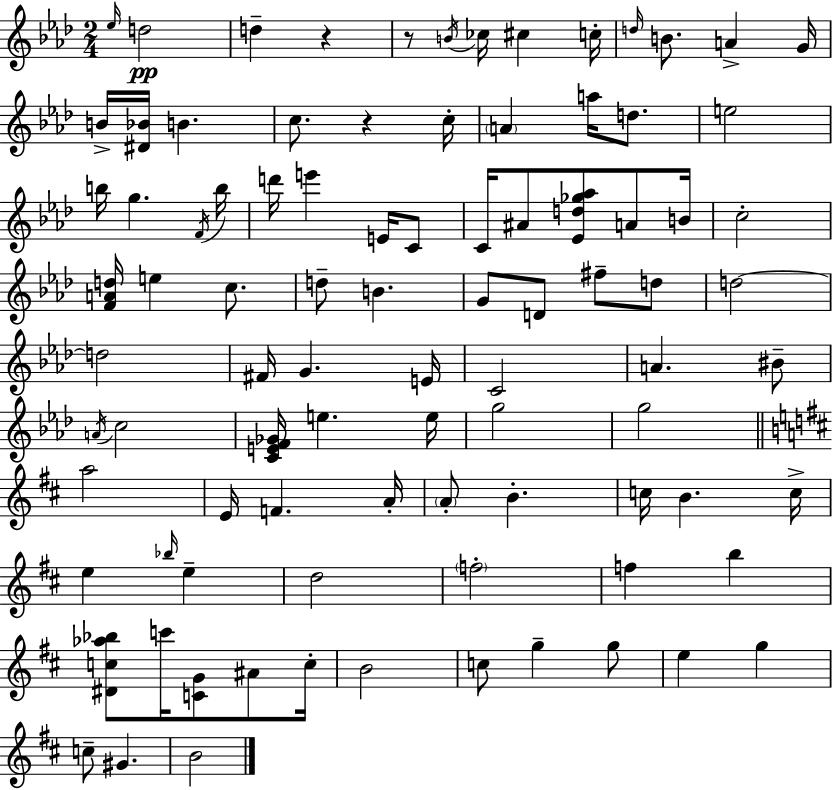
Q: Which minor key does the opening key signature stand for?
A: F minor